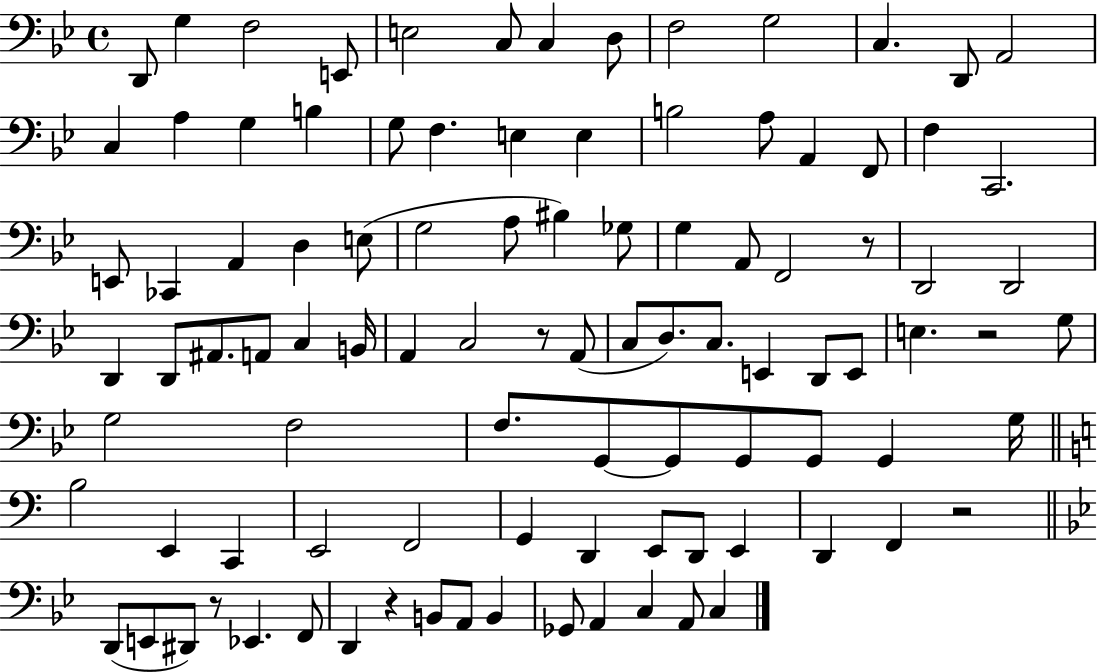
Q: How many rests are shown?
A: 6